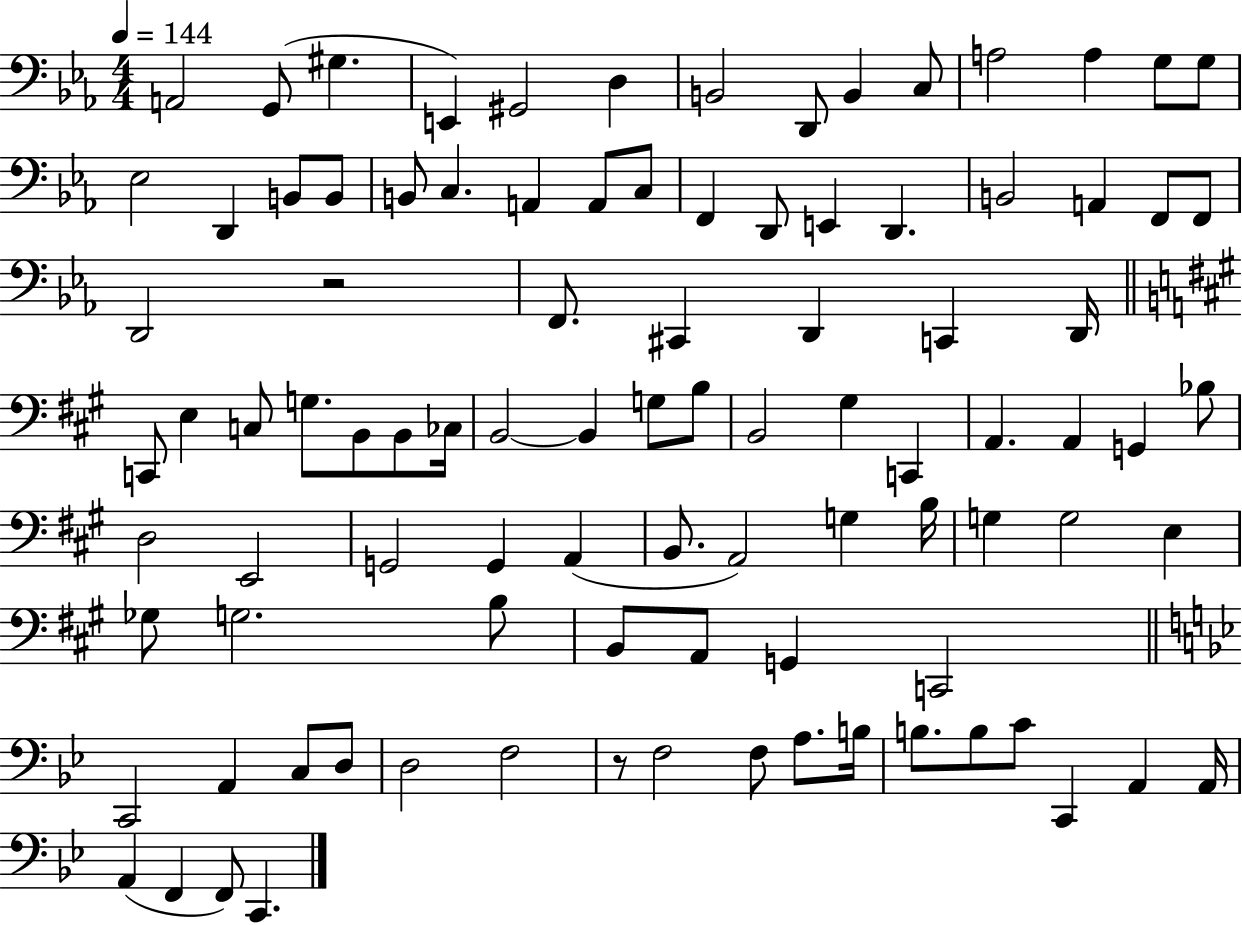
A2/h G2/e G#3/q. E2/q G#2/h D3/q B2/h D2/e B2/q C3/e A3/h A3/q G3/e G3/e Eb3/h D2/q B2/e B2/e B2/e C3/q. A2/q A2/e C3/e F2/q D2/e E2/q D2/q. B2/h A2/q F2/e F2/e D2/h R/h F2/e. C#2/q D2/q C2/q D2/s C2/e E3/q C3/e G3/e. B2/e B2/e Cb3/s B2/h B2/q G3/e B3/e B2/h G#3/q C2/q A2/q. A2/q G2/q Bb3/e D3/h E2/h G2/h G2/q A2/q B2/e. A2/h G3/q B3/s G3/q G3/h E3/q Gb3/e G3/h. B3/e B2/e A2/e G2/q C2/h C2/h A2/q C3/e D3/e D3/h F3/h R/e F3/h F3/e A3/e. B3/s B3/e. B3/e C4/e C2/q A2/q A2/s A2/q F2/q F2/e C2/q.